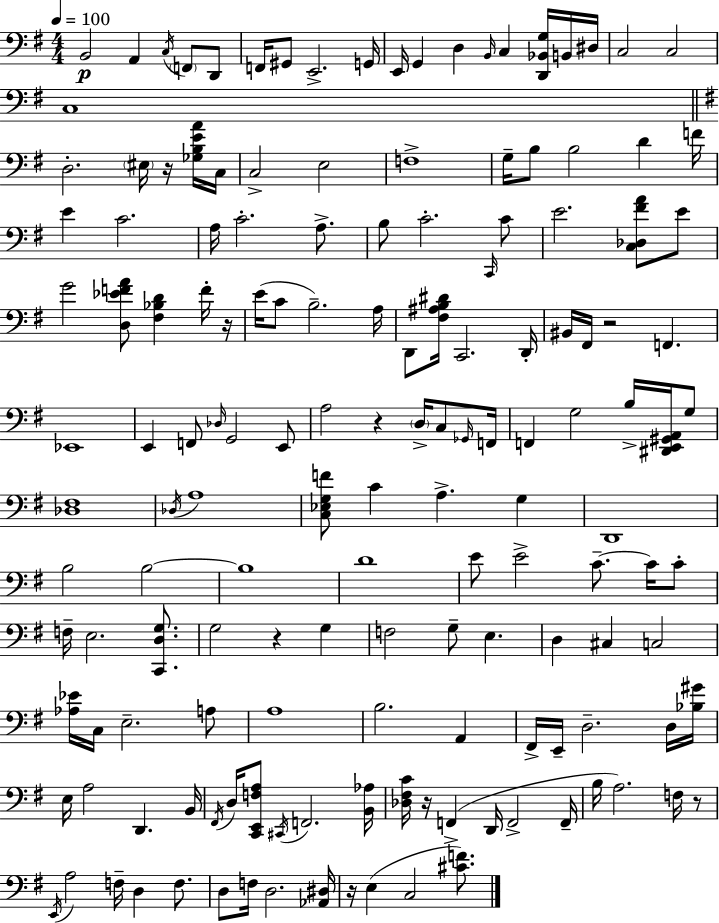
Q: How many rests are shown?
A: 8